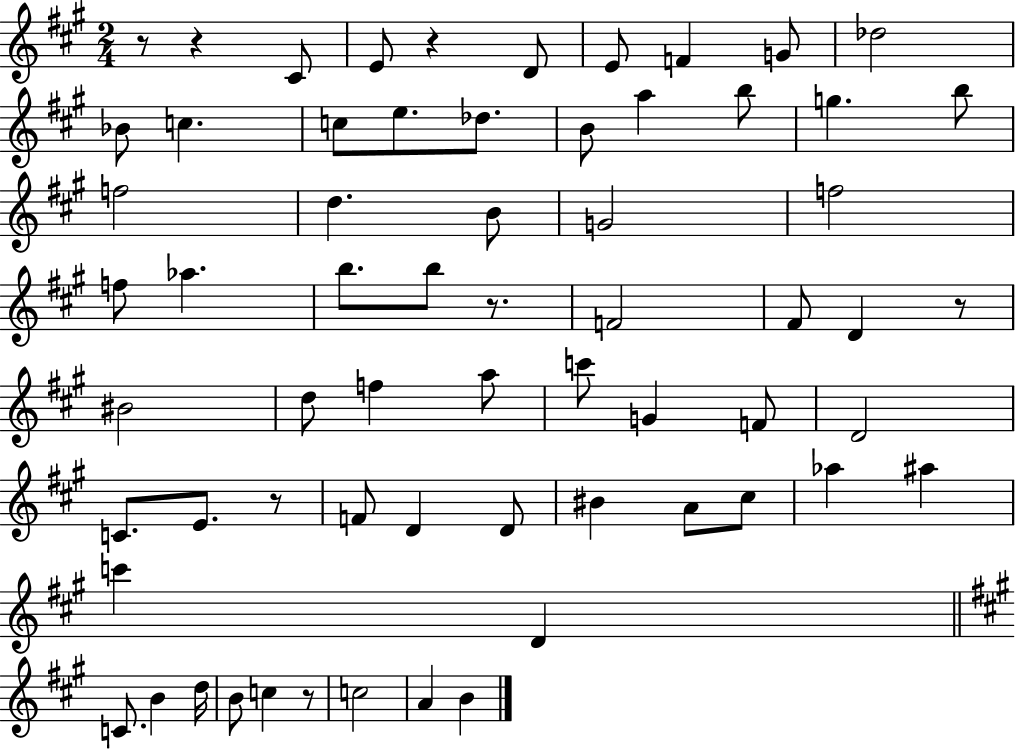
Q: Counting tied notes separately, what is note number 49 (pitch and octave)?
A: D4